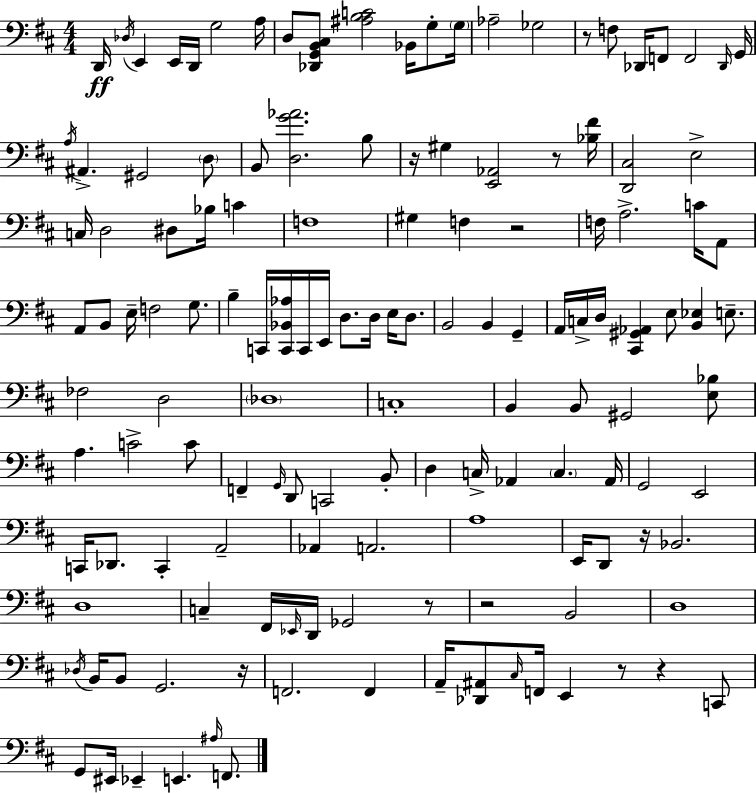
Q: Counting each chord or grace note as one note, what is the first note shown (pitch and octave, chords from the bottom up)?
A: D2